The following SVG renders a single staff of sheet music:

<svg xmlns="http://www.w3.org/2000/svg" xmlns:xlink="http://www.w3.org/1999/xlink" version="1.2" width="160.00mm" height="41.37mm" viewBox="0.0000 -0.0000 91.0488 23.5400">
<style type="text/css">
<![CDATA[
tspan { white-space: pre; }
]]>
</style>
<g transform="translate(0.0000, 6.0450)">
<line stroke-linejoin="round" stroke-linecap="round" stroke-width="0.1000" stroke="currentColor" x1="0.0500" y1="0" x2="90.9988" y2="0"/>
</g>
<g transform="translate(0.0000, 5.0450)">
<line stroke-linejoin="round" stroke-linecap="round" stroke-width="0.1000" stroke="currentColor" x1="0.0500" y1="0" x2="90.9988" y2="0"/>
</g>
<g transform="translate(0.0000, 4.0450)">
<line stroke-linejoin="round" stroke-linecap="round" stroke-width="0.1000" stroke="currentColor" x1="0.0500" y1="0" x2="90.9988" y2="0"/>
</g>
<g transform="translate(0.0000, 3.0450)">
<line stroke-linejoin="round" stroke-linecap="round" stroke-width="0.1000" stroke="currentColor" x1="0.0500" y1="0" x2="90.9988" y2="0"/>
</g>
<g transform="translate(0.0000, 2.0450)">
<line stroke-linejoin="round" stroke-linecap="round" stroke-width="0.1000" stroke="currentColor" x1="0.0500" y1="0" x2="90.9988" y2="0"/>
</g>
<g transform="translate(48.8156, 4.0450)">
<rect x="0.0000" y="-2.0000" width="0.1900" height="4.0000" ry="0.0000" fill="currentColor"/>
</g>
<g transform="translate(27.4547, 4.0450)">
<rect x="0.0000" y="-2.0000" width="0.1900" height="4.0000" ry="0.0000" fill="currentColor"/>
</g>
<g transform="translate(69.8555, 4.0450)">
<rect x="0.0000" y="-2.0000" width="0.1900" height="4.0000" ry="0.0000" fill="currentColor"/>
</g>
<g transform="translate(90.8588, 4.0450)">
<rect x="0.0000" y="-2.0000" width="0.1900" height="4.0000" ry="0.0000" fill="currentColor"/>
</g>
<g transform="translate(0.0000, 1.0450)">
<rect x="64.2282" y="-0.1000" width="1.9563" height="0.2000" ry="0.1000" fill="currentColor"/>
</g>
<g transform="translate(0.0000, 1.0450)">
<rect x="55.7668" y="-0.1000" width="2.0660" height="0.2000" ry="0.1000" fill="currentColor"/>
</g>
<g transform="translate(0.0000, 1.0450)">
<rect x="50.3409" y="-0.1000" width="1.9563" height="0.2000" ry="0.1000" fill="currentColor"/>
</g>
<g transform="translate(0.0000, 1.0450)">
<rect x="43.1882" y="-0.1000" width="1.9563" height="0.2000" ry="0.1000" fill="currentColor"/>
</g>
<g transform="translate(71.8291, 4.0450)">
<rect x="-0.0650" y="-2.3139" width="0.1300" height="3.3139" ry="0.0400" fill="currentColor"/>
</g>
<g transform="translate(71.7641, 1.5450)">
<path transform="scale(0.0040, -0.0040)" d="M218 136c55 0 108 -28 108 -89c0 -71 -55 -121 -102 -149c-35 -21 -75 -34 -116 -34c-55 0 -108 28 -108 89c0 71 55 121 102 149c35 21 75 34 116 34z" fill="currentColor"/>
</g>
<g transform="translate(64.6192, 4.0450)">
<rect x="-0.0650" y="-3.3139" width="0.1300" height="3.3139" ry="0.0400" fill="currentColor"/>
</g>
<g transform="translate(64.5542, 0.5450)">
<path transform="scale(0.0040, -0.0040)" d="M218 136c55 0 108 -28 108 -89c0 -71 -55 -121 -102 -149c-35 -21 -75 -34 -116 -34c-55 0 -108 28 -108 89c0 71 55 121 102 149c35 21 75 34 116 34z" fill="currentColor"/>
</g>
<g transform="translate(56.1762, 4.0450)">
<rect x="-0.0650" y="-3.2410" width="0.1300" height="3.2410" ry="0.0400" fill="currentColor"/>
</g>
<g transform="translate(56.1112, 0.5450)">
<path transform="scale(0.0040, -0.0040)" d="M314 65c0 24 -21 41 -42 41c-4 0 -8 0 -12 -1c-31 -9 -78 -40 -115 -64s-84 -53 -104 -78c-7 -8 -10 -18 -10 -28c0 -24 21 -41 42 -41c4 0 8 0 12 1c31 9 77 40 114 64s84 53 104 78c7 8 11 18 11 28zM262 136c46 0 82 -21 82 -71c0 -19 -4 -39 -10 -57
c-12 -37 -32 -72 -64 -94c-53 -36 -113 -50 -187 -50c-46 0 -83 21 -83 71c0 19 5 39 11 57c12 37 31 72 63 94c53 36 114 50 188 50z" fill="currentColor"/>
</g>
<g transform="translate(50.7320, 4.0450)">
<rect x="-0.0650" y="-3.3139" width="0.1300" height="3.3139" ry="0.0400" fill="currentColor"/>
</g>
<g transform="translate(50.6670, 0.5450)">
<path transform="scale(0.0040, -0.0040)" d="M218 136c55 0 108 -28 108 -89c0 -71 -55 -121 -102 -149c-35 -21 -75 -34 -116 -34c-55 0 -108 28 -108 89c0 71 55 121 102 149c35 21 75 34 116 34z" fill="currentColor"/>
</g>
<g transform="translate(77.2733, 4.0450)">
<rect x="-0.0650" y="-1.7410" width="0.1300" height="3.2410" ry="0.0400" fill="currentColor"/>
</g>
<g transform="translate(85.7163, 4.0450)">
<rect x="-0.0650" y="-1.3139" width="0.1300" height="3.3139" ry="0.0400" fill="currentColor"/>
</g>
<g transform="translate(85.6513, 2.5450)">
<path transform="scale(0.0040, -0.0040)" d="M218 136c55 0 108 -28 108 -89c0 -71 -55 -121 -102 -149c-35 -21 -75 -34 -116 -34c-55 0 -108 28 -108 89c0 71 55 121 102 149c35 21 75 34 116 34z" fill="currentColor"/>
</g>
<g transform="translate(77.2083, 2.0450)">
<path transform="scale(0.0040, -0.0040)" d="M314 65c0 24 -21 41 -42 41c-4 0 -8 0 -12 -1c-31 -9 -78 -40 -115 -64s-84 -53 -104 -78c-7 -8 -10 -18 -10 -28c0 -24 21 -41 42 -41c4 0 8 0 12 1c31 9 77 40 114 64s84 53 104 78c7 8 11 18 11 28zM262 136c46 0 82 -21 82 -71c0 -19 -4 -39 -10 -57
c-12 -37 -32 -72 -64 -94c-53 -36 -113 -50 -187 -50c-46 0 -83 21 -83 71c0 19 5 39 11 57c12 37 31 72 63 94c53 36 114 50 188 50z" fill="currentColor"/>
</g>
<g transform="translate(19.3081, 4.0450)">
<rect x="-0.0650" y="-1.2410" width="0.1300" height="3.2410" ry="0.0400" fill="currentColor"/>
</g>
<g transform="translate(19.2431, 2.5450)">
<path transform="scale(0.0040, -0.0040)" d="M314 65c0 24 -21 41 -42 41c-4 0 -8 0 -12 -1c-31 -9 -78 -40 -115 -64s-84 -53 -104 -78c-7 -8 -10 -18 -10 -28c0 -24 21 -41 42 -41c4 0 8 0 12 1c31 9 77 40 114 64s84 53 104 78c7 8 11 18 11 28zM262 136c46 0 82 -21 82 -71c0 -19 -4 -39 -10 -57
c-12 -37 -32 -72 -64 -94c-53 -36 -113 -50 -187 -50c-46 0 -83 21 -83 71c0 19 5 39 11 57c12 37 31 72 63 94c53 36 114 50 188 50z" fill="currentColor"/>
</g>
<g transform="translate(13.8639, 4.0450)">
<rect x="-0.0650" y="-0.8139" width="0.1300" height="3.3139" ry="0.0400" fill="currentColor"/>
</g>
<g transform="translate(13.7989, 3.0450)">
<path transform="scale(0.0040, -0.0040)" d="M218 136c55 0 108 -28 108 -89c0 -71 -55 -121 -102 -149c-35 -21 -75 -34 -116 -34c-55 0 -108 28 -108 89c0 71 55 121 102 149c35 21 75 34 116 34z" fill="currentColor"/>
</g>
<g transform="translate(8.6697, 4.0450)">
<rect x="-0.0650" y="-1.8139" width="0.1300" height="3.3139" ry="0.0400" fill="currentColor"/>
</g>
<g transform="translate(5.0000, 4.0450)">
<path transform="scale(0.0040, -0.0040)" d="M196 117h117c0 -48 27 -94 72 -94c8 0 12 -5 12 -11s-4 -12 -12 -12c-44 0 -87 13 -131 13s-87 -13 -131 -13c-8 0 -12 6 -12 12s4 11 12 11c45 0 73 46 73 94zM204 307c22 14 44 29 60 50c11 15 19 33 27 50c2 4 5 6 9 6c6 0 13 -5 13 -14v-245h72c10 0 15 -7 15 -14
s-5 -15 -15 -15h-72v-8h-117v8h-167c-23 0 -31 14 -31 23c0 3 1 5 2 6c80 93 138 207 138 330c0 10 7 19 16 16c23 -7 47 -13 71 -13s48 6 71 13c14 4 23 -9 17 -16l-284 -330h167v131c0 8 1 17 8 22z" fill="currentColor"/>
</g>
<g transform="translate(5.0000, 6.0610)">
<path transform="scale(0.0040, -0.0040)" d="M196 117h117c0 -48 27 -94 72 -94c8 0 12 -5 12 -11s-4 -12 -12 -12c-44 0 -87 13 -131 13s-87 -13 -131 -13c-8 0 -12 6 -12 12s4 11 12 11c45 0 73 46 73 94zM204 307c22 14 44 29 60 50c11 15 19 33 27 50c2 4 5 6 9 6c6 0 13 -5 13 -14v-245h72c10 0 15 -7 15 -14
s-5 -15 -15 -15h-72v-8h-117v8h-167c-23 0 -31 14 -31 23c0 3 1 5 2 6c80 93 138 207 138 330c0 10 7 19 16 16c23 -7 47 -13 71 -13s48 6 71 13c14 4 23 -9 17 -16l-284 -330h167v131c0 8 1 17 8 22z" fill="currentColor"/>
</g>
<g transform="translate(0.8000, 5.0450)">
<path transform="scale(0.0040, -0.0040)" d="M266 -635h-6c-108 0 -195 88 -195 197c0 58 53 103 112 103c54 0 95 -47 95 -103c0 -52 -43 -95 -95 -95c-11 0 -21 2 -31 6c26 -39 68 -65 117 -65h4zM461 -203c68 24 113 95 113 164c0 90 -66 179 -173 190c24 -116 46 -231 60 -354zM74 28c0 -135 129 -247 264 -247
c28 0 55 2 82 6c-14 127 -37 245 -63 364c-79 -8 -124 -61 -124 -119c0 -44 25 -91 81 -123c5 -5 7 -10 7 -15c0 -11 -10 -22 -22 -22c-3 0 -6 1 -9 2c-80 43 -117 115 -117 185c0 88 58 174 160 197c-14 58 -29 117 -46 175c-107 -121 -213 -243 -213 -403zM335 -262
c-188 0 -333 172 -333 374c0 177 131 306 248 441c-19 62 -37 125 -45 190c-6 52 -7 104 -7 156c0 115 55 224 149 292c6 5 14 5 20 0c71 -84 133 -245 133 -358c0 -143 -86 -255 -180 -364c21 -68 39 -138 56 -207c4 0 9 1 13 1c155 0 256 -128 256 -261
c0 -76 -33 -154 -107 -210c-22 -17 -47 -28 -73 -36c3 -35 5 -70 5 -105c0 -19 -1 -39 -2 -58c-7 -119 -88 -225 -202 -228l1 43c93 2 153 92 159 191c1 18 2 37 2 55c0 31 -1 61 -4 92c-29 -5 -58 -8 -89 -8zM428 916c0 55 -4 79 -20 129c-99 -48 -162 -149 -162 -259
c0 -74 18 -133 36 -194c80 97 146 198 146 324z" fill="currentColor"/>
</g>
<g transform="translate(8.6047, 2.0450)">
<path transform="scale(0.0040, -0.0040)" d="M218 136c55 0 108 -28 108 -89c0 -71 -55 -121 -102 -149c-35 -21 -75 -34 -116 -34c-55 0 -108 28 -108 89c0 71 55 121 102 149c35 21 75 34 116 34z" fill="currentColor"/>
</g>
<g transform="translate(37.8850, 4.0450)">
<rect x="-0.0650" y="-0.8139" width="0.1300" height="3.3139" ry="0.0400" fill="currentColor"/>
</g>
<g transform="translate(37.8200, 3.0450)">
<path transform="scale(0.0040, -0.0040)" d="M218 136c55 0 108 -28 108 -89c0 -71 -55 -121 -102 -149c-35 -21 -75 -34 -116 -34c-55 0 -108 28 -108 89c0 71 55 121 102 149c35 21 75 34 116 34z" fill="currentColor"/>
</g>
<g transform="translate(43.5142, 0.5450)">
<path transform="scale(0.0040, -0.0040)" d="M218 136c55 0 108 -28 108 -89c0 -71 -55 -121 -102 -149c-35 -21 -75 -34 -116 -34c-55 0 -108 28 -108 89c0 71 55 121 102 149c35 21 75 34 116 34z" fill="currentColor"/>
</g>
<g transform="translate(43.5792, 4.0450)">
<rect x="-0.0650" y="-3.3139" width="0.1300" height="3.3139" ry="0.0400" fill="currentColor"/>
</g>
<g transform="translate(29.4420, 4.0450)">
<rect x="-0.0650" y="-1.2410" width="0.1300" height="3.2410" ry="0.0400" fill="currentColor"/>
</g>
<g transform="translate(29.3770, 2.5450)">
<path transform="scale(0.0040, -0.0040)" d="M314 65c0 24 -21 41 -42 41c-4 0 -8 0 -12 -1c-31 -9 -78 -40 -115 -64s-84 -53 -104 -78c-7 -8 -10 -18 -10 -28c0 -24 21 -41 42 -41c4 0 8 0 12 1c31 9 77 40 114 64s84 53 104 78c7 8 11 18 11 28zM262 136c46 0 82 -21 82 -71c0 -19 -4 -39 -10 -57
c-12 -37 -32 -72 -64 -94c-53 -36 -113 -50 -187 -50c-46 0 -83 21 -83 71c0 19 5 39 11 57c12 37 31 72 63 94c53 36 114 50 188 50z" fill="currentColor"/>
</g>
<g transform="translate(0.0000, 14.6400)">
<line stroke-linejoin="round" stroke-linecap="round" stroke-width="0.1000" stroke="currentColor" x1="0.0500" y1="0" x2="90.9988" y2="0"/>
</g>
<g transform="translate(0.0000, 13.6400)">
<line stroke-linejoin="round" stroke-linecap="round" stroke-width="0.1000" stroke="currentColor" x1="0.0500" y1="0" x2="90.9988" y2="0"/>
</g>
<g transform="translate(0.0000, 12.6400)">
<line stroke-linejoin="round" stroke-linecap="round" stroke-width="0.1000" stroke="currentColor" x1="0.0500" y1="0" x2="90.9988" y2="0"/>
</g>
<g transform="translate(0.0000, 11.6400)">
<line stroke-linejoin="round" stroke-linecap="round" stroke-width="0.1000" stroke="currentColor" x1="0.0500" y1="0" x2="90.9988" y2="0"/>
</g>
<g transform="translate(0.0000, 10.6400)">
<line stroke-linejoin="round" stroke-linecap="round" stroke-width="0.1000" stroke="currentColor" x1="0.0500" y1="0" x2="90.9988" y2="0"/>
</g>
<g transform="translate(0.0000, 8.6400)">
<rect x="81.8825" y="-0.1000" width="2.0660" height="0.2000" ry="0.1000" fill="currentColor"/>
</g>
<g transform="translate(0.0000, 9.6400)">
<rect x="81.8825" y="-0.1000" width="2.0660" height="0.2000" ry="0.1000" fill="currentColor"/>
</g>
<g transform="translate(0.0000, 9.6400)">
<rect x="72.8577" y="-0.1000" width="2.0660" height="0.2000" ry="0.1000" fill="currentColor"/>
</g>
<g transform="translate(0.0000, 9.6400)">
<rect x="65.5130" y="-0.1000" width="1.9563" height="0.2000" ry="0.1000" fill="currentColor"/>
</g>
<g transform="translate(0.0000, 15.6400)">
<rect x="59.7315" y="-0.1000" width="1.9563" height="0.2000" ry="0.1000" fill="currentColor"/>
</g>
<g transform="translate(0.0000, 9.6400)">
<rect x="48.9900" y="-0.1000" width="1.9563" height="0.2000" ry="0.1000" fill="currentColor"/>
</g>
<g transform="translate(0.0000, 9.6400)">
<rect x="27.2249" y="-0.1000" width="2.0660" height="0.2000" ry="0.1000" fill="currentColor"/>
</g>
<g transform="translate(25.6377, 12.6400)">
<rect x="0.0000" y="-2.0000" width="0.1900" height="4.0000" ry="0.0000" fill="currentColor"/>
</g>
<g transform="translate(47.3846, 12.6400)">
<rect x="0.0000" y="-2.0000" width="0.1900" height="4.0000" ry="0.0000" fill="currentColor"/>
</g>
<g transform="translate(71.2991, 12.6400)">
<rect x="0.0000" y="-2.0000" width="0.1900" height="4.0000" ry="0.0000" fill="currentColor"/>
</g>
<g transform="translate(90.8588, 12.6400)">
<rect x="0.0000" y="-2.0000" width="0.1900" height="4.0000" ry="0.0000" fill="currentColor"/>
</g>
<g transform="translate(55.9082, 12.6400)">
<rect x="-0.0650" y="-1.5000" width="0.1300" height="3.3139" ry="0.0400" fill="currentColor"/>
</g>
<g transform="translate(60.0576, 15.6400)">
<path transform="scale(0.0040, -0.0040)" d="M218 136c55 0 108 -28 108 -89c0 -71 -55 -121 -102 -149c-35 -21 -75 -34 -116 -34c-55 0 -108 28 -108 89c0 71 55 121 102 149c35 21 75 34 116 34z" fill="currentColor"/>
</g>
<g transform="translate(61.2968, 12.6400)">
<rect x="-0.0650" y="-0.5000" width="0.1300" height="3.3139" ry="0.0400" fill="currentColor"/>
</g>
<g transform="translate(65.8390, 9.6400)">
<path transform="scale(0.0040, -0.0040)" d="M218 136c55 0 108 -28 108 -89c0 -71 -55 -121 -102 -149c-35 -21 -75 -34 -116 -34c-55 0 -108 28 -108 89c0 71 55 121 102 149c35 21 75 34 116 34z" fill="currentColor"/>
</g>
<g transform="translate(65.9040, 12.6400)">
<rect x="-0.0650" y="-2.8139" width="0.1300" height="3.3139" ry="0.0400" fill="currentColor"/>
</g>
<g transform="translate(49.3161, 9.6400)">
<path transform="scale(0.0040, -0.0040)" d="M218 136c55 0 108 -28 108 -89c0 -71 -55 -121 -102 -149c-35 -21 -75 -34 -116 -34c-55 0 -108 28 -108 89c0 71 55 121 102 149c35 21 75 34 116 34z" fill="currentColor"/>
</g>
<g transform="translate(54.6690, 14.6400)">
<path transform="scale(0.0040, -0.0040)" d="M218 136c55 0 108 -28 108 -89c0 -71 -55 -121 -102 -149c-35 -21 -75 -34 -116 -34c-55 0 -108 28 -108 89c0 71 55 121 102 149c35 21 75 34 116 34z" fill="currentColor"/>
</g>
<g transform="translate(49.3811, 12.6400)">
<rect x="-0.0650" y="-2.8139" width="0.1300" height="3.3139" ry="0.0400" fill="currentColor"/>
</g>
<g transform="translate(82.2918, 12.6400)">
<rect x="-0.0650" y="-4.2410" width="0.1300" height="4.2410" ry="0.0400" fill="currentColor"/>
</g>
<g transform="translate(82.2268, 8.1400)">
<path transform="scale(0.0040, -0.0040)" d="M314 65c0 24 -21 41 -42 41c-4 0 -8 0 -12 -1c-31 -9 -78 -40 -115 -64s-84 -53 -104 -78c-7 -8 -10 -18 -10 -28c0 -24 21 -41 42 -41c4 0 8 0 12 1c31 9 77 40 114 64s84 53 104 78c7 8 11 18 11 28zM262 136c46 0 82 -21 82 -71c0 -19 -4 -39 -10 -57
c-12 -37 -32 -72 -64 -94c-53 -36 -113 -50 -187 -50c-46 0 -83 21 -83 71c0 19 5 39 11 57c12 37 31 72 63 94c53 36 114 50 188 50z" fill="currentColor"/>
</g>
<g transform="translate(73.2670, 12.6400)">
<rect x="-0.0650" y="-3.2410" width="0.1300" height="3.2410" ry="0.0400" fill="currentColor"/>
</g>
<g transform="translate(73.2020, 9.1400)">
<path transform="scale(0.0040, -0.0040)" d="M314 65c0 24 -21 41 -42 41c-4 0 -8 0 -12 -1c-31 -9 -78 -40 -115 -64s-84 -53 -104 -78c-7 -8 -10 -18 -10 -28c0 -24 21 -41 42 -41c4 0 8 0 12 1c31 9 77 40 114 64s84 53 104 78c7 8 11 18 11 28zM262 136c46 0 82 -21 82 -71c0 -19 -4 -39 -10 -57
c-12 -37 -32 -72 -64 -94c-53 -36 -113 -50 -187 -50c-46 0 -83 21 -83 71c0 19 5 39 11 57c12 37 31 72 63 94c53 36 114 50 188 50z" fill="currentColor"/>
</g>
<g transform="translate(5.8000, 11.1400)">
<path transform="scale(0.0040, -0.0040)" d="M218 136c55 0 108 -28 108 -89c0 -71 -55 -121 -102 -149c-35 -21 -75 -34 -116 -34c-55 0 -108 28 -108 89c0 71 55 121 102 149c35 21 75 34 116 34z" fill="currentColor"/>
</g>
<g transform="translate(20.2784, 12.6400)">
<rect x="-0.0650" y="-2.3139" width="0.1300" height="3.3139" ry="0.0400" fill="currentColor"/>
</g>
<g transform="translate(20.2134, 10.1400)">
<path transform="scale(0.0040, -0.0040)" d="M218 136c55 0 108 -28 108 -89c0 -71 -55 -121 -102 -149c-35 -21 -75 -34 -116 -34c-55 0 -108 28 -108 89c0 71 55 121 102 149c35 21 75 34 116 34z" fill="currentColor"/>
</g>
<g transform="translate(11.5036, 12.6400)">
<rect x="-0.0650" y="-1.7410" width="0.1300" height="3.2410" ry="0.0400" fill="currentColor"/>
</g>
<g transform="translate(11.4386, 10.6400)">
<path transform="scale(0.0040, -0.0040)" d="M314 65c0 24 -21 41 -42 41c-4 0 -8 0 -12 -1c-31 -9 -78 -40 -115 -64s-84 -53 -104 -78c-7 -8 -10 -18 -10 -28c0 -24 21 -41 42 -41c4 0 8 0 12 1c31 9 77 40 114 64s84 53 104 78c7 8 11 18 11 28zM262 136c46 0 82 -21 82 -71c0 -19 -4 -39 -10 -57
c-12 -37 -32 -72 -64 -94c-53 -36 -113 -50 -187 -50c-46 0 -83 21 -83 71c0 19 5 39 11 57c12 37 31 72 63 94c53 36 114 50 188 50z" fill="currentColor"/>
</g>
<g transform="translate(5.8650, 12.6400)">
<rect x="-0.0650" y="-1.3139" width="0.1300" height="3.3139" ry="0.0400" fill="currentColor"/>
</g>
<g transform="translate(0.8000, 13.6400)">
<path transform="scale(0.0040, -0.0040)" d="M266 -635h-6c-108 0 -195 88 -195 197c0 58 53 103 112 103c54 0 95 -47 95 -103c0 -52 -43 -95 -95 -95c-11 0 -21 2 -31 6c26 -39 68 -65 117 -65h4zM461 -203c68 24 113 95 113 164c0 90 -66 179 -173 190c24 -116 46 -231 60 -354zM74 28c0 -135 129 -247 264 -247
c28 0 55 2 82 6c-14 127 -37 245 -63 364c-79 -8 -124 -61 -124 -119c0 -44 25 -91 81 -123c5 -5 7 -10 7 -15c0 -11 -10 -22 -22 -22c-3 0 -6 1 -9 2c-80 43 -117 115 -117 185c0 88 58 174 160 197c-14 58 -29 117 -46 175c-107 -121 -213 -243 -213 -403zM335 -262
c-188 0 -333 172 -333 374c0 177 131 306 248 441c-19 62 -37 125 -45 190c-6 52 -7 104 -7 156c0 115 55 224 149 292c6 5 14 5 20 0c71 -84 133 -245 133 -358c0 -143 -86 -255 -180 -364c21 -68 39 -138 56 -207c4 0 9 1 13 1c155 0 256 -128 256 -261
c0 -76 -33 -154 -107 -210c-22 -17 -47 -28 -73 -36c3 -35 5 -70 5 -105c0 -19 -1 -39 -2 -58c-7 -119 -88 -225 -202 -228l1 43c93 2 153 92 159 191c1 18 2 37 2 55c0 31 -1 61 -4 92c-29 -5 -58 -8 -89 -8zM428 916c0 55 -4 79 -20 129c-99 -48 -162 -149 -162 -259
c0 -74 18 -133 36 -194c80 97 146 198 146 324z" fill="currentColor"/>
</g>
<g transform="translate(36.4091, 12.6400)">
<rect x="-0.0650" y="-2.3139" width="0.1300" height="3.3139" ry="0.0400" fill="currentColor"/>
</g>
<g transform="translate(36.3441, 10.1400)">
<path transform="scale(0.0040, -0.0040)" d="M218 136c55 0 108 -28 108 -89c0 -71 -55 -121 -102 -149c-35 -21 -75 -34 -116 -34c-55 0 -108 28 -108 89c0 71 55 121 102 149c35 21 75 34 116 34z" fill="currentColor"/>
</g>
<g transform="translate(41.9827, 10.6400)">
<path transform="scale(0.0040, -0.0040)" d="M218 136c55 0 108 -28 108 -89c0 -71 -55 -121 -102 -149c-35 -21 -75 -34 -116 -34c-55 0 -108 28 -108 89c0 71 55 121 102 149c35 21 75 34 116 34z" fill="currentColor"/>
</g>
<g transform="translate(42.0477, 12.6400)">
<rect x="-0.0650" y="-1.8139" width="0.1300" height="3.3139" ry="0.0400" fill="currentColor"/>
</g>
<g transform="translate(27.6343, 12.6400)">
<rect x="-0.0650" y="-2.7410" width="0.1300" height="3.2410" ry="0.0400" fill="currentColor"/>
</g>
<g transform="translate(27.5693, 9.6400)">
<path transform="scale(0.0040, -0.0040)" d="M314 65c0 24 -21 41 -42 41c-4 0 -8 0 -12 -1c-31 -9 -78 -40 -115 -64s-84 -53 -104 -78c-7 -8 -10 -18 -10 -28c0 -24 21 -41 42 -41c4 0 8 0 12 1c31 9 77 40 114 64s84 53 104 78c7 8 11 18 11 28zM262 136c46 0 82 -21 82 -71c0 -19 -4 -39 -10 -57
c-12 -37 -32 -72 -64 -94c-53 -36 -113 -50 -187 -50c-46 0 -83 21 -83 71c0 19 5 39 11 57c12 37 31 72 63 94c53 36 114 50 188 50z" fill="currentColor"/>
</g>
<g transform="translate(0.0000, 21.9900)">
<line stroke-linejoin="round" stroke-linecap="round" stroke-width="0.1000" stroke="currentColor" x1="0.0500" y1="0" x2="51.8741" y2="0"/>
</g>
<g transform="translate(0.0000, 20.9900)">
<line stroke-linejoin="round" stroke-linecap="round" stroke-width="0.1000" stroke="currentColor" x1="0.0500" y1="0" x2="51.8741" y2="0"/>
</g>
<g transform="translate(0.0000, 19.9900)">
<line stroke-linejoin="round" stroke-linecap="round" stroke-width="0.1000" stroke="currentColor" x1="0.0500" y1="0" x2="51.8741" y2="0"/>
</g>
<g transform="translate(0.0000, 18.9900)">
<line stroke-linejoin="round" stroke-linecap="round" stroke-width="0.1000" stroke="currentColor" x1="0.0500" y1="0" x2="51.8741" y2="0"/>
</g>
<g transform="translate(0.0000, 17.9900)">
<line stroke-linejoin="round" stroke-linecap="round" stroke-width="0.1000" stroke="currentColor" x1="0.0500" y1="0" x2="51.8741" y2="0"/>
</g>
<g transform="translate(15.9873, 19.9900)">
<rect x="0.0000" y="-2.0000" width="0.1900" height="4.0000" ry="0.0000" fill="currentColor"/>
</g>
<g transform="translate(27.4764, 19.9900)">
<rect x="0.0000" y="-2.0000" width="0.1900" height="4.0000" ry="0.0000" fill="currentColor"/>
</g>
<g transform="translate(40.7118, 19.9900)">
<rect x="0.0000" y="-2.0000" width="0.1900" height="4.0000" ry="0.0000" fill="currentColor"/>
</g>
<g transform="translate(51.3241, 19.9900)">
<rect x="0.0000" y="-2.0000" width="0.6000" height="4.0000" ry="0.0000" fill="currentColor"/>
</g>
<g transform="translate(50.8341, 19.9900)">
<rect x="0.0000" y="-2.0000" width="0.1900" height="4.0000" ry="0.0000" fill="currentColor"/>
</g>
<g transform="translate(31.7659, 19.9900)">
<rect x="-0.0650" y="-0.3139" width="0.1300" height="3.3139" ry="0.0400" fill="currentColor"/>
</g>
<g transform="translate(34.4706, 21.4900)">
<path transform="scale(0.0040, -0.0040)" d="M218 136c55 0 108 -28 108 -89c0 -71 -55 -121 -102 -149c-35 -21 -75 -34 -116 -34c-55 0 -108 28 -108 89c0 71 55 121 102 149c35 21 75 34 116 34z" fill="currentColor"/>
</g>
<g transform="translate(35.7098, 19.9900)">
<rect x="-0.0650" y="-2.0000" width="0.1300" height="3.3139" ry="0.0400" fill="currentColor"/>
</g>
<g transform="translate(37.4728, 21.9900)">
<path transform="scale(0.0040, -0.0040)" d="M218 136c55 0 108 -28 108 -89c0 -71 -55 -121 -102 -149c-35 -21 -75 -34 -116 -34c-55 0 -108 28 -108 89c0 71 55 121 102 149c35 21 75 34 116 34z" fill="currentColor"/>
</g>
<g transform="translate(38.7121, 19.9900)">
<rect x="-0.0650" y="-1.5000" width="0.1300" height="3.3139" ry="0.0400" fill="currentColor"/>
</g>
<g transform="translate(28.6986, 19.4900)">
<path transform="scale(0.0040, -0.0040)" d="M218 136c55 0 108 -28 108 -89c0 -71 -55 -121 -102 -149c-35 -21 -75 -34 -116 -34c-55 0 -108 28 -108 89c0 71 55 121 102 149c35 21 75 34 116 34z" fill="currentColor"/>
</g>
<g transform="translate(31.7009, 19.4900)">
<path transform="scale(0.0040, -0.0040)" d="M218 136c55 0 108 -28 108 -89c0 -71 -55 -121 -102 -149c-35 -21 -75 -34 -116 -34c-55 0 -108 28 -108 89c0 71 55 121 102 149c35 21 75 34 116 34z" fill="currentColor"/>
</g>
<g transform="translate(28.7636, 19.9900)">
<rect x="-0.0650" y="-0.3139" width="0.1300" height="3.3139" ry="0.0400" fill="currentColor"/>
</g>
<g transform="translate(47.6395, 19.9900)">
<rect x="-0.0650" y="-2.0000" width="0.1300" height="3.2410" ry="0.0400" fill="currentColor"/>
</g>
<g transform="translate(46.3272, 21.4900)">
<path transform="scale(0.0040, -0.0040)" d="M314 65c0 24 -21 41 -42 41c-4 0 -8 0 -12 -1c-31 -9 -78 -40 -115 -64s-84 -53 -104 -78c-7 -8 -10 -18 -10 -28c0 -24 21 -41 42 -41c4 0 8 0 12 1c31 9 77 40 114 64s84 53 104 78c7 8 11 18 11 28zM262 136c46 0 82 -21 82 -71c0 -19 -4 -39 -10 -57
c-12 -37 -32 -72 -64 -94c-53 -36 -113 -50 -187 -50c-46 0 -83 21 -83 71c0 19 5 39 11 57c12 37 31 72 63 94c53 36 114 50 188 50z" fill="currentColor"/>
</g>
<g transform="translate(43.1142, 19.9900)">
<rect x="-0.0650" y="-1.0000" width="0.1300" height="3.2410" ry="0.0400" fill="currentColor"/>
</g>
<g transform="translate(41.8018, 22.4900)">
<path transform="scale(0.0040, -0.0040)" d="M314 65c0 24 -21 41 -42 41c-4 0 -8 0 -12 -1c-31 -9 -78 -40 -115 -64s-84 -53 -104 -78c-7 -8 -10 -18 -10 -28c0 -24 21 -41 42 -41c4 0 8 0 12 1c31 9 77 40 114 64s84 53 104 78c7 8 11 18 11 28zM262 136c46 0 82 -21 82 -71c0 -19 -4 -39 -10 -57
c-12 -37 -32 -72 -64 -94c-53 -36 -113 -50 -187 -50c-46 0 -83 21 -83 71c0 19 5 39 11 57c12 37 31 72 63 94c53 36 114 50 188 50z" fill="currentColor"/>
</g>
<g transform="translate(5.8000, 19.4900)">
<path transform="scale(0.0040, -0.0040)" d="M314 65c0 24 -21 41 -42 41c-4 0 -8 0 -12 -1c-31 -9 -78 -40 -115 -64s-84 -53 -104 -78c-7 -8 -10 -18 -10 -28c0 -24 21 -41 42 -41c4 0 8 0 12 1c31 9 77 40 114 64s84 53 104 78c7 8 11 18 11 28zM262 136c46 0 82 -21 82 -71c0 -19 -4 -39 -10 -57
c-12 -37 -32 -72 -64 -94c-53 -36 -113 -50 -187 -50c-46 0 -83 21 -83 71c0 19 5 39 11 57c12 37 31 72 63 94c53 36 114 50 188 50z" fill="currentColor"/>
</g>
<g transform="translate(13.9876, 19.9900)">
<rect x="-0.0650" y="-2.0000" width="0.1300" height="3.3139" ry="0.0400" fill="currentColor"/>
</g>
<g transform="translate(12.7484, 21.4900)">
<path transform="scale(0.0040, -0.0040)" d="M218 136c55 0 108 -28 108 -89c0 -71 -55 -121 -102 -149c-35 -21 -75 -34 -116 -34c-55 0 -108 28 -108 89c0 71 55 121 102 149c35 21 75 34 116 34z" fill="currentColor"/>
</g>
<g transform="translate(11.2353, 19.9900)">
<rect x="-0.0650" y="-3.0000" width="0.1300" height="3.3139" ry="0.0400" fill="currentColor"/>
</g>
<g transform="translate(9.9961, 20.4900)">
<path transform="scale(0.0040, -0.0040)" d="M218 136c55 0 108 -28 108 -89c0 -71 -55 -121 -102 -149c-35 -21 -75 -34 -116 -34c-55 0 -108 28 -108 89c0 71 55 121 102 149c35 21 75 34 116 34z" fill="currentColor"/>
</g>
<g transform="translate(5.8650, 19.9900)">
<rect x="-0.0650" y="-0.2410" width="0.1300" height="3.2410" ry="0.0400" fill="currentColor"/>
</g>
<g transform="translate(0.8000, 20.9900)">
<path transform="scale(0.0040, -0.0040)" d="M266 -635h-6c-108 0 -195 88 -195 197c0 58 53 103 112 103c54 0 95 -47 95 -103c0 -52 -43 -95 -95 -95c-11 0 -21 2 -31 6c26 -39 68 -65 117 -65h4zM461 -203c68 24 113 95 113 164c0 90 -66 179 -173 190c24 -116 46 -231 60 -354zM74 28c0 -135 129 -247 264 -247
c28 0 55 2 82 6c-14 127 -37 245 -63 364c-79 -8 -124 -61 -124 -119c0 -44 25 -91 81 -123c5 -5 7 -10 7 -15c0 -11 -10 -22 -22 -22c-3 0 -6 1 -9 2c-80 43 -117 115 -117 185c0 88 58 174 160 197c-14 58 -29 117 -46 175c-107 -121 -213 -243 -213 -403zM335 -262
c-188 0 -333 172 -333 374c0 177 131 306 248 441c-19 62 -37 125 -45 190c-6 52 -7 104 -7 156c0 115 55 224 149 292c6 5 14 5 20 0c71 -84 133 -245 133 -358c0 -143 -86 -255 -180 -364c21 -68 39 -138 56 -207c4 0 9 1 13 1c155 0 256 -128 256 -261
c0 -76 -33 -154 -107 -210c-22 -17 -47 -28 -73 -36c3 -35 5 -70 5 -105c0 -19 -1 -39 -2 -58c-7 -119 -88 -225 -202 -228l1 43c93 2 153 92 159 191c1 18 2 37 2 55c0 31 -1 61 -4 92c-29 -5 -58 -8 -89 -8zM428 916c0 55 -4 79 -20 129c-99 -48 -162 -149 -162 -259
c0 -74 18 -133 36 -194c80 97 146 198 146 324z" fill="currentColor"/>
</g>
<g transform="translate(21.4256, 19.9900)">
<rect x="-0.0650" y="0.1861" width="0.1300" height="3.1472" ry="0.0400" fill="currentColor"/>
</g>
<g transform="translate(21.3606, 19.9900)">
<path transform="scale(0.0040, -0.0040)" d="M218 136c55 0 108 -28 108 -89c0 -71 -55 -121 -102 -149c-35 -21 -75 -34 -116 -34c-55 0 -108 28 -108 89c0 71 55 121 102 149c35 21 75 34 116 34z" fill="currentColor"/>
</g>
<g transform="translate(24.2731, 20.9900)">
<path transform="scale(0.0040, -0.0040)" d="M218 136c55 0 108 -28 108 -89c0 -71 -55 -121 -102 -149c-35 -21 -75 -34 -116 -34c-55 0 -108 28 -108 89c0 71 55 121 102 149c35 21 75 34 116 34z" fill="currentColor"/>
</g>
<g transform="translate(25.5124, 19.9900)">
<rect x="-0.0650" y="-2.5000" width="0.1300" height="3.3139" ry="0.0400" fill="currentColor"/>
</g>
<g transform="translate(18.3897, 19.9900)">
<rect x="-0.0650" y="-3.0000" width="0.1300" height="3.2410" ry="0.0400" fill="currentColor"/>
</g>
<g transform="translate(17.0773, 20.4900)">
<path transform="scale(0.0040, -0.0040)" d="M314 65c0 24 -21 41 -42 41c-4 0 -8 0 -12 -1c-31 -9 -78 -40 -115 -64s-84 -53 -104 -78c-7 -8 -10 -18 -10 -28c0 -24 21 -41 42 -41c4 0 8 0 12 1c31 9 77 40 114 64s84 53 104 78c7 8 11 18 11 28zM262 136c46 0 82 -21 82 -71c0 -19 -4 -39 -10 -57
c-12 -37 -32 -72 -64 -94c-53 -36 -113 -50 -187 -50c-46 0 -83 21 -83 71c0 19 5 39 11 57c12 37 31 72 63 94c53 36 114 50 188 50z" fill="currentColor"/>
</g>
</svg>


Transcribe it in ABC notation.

X:1
T:
M:4/4
L:1/8
K:C
f2 d2 e4 | e4 d2 b2 | b2 b4 b2 | g2 f4 e2 |
e2 f4 g2 | a4 g2 f2 | a2 E2 C2 a2 | b4 d'4 |
c4 A2 F2 | A4 B2 G2 | c2 c2 F2 E2 | D4 F4 |]